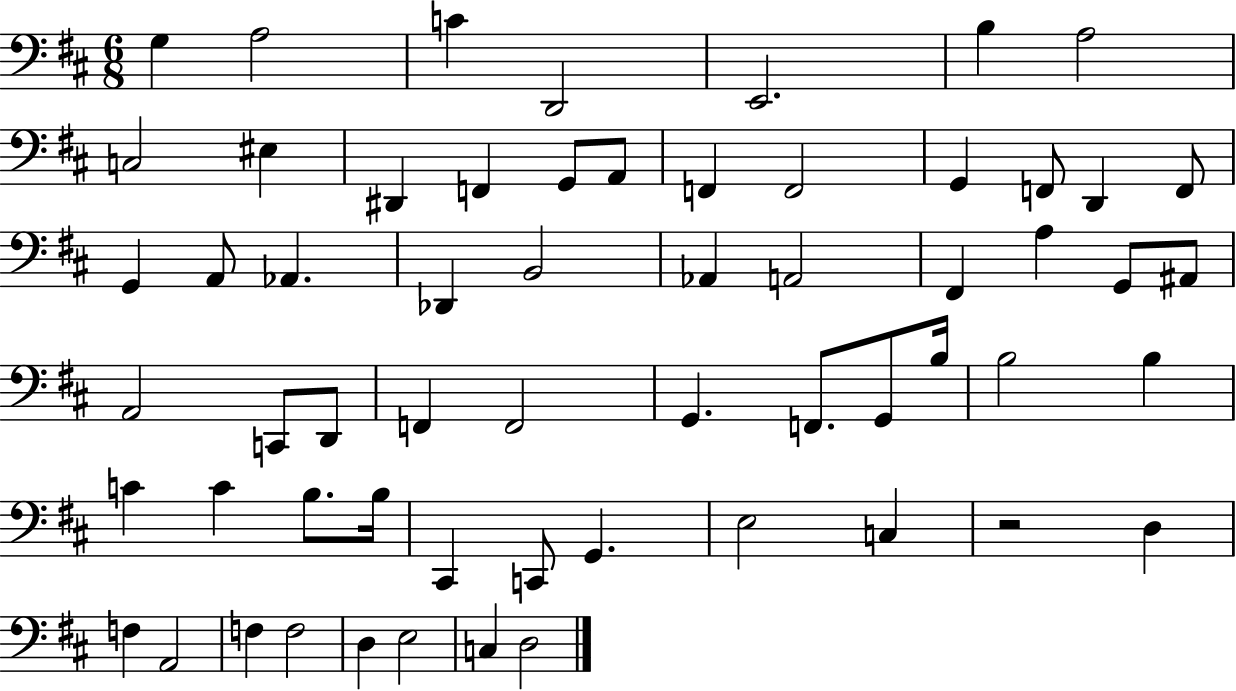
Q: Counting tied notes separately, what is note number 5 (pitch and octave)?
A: E2